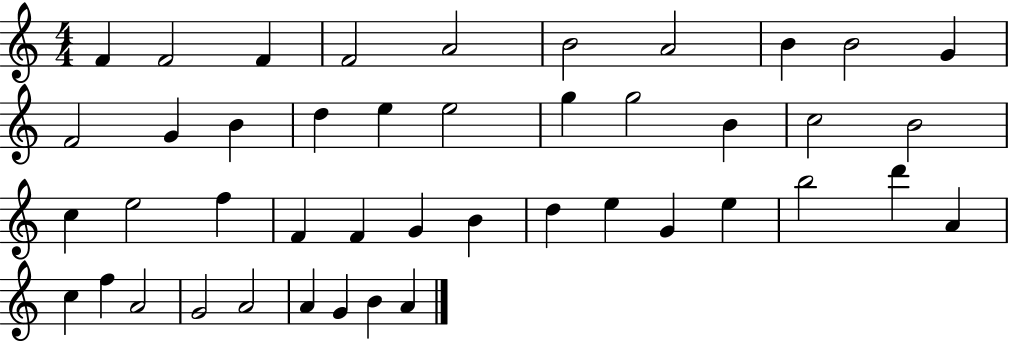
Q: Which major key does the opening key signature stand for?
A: C major